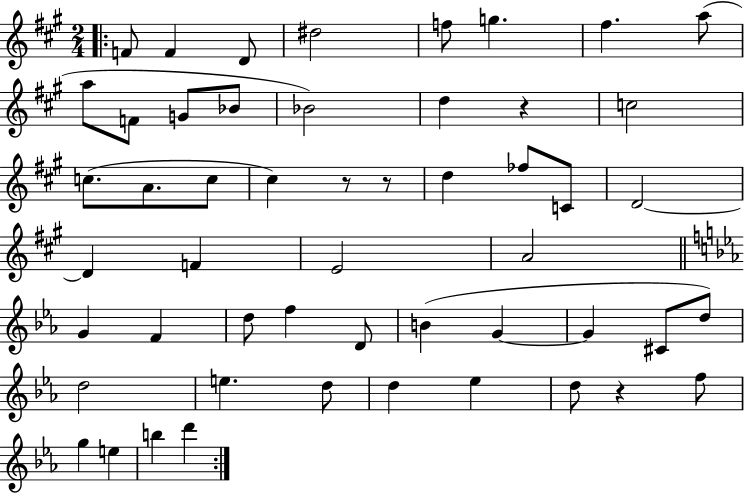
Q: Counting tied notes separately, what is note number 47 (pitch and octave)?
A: B5